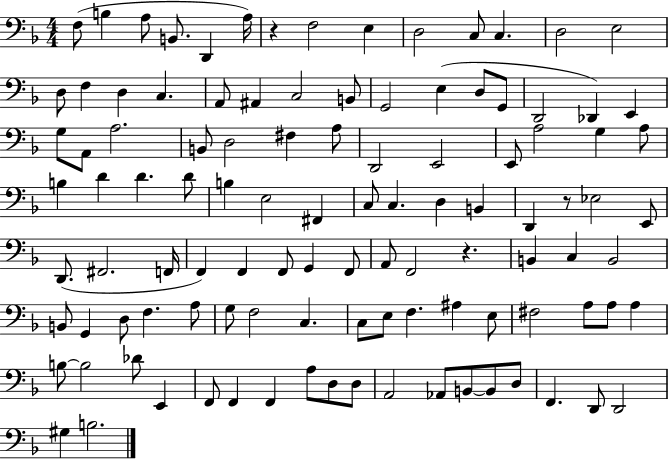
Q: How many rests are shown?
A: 3